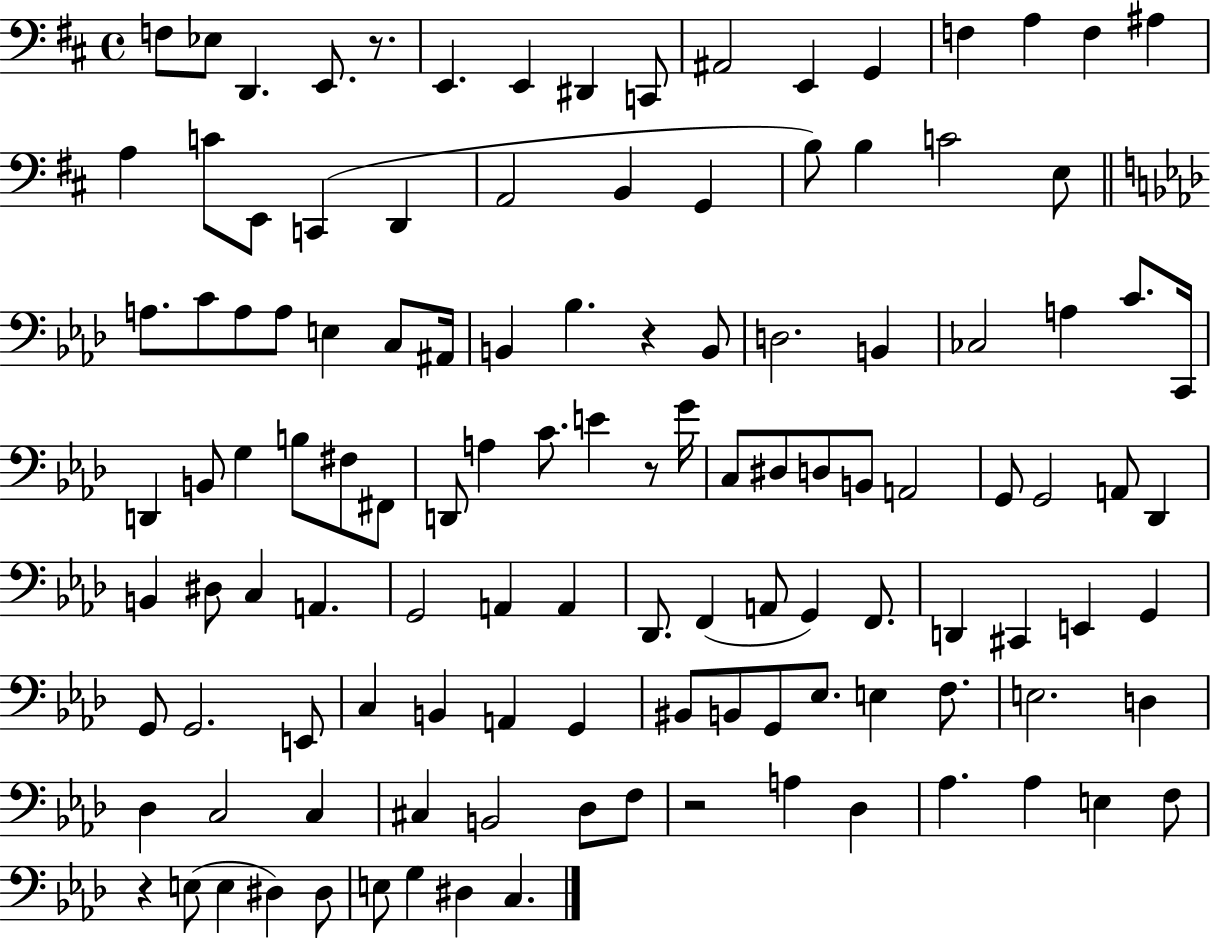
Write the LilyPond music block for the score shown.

{
  \clef bass
  \time 4/4
  \defaultTimeSignature
  \key d \major
  f8 ees8 d,4. e,8. r8. | e,4. e,4 dis,4 c,8 | ais,2 e,4 g,4 | f4 a4 f4 ais4 | \break a4 c'8 e,8 c,4( d,4 | a,2 b,4 g,4 | b8) b4 c'2 e8 | \bar "||" \break \key f \minor a8. c'8 a8 a8 e4 c8 ais,16 | b,4 bes4. r4 b,8 | d2. b,4 | ces2 a4 c'8. c,16 | \break d,4 b,8 g4 b8 fis8 fis,8 | d,8 a4 c'8. e'4 r8 g'16 | c8 dis8 d8 b,8 a,2 | g,8 g,2 a,8 des,4 | \break b,4 dis8 c4 a,4. | g,2 a,4 a,4 | des,8. f,4( a,8 g,4) f,8. | d,4 cis,4 e,4 g,4 | \break g,8 g,2. e,8 | c4 b,4 a,4 g,4 | bis,8 b,8 g,8 ees8. e4 f8. | e2. d4 | \break des4 c2 c4 | cis4 b,2 des8 f8 | r2 a4 des4 | aes4. aes4 e4 f8 | \break r4 e8( e4 dis4) dis8 | e8 g4 dis4 c4. | \bar "|."
}